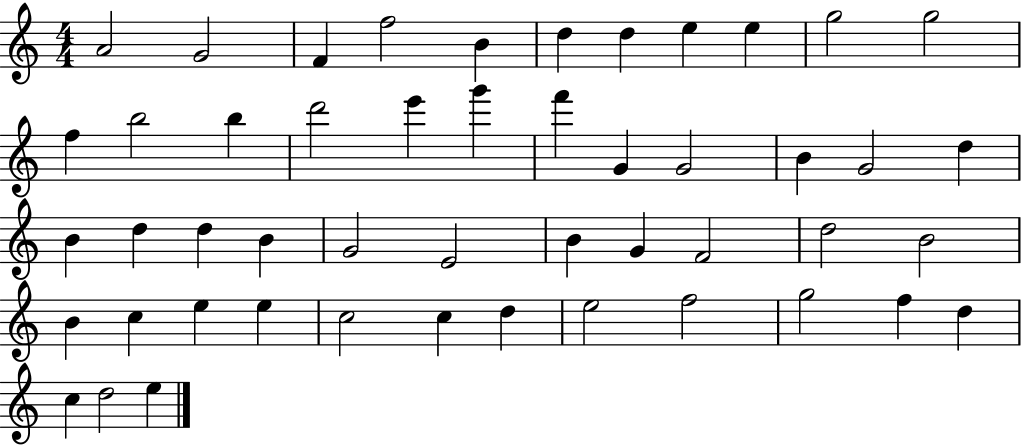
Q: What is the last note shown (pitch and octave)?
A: E5